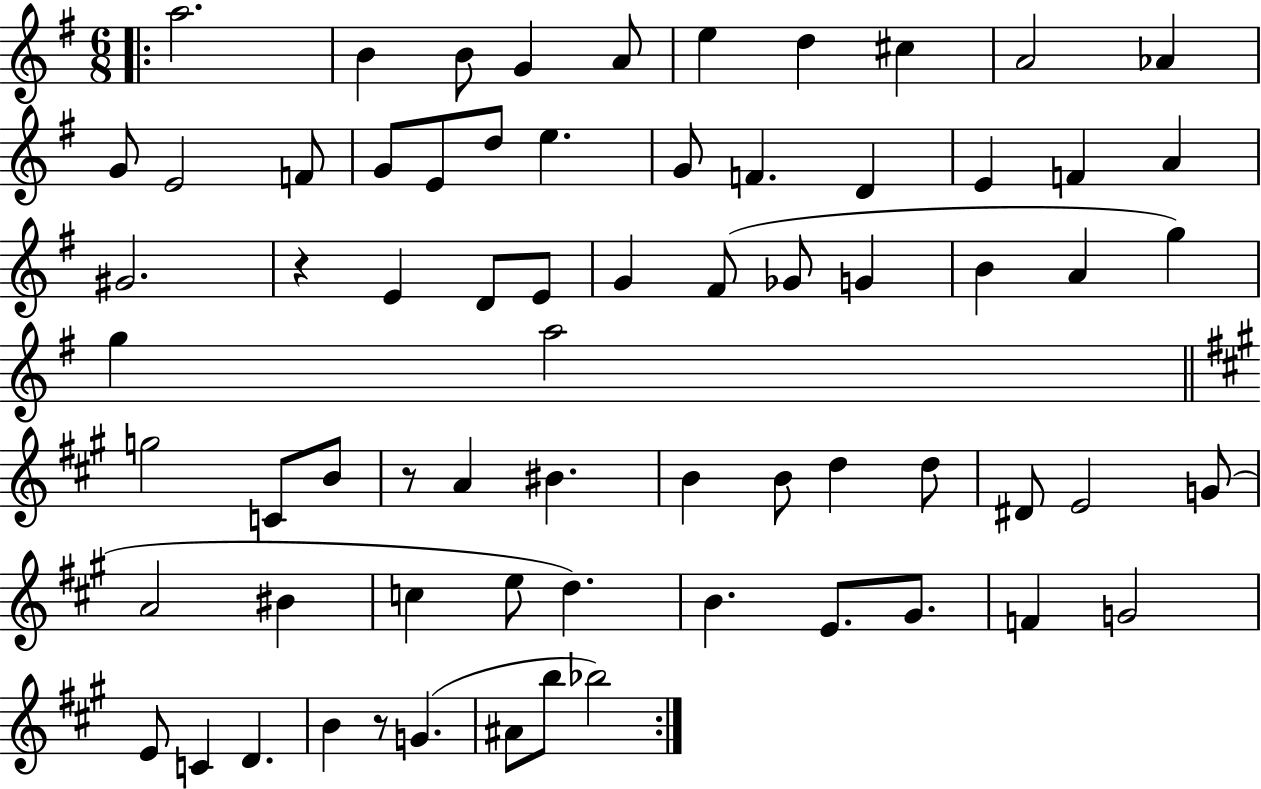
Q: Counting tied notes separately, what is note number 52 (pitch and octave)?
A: E5